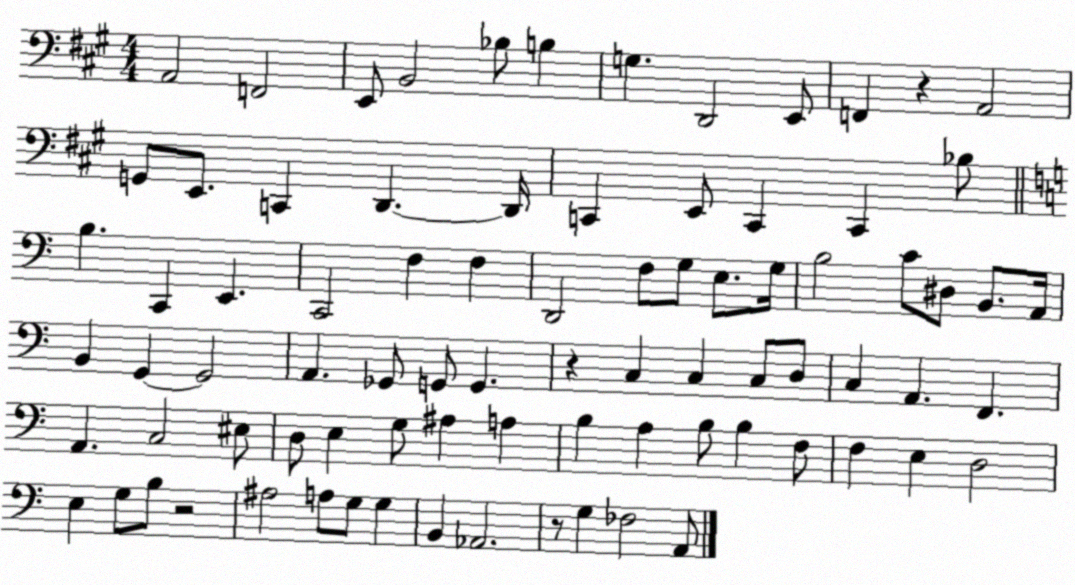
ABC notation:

X:1
T:
M:4/4
L:1/8
K:A clef=bass
A,,4 =F,,4 | E,, B,,4 _B, =B,2 | =G,3 D,,4 E,, | =F,,2 z2 A,,4 |
=G,, E,,3/2 =C,,2 D,,3- D,,/2 | =C,,2 E,, =C,,2 =C,,2 _B, ||
K:Am clef=bass
B,3 C,,2 E,,3 | C,,4 F,2 F,2 | D,,4 F, G, E,3/2 G,/2 | B,4 C ^D, B,,3/2 A,,/2 |
B,,2 G,,2- G,,4 | A,,3 _G,, =G,, =G,,3 | z2 C,2 C,2 C, D, | C,2 A,,3 F,,3 |
A,,3 C,4 ^E, | D, E,2 G, ^A,2 =A,2 | B,2 A,2 B, B,2 F, | F,2 E,2 D,4 |
E,2 G, B, z4 | ^A,4 =A, G, G,2 | B,,2 _A,,6 | z G,2 _F,4 A,, |]